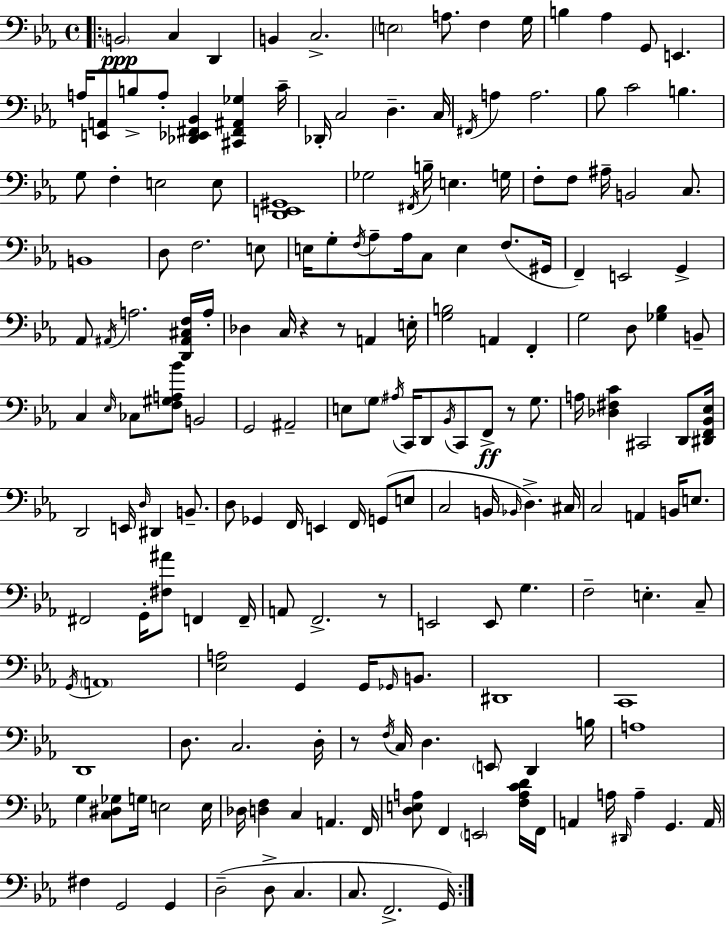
{
  \clef bass
  \time 4/4
  \defaultTimeSignature
  \key c \minor
  \repeat volta 2 { \bar ".|:" \parenthesize b,2\ppp c4 d,4 | b,4 c2.-> | \parenthesize e2 a8. f4 g16 | b4 aes4 g,8 e,4. | \break a16 <e, a,>8 b8-> a8-. <des, ees, fis, bes,>4 <cis, fis, ais, ges>4 c'16-- | des,16-. c2 d4.-- c16 | \acciaccatura { fis,16 } a4 a2. | bes8 c'2 b4. | \break g8 f4-. e2 e8 | <d, e, gis,>1 | ges2 \acciaccatura { fis,16 } b16-- e4. g16 | f8-. f8 ais16-- b,2 c8. | \break b,1 | d8 f2. e8 | e16 g8-. \acciaccatura { f16 } aes8-- aes16 c8 e4 f8.( gis,16 | f,4--) e,2 g,4-> | \break aes,8 \acciaccatura { ais,16 } a2. <d, ais, cis f>16 a16-. | des4 c16 r4 r8 a,4 e16-. | <g b>2 a,4 f,4-. | g2 d8 <ges bes>4 b,8-- | \break c4 \grace { ees16 } ces8 <f gis a bes'>8 b,2 | g,2 ais,2-- | e8 \parenthesize g8 \acciaccatura { ais16 } c,16 d,8 \acciaccatura { bes,16 } c,8 f,8->\ff r8 g8. | a16 <des fis c'>4 cis,2 d,8 <dis, f, bes, ees>16 | \break d,2 e,16 \grace { d16 } dis,4 b,8.-- | d8 ges,4 f,16 e,4 f,16 g,8( e8 | c2 b,16 \grace { bes,16 } d4.->) cis16 | c2 a,4 b,16 e8. | \break fis,2 g,16-. <fis ais'>8 f,4 f,16-- | a,8 f,2.-> r8 | e,2 e,8 g4. | f2-- e4.-. c8-- | \break \acciaccatura { g,16 } \parenthesize a,1 | <ees a>2 g,4 g,16 \grace { ges,16 } b,8. | dis,1 | c,1 | \break d,1 | d8. c2. d16-. | r8 \acciaccatura { f16 } c16 d4. \parenthesize e,8 d,4 b16 | a1 | \break g4 <c dis ges>8 g16 e2 e16 | des16 <d f>4 c4 a,4. f,16 | <d e a>8 f,4 \parenthesize e,2 <f a c' d'>16 f,16 | a,4 a16 \grace { dis,16 } a4-- g,4. a,16 | \break fis4 g,2 g,4 | d2--( d8-> c4. | c8. f,2.-> g,16) | }
}